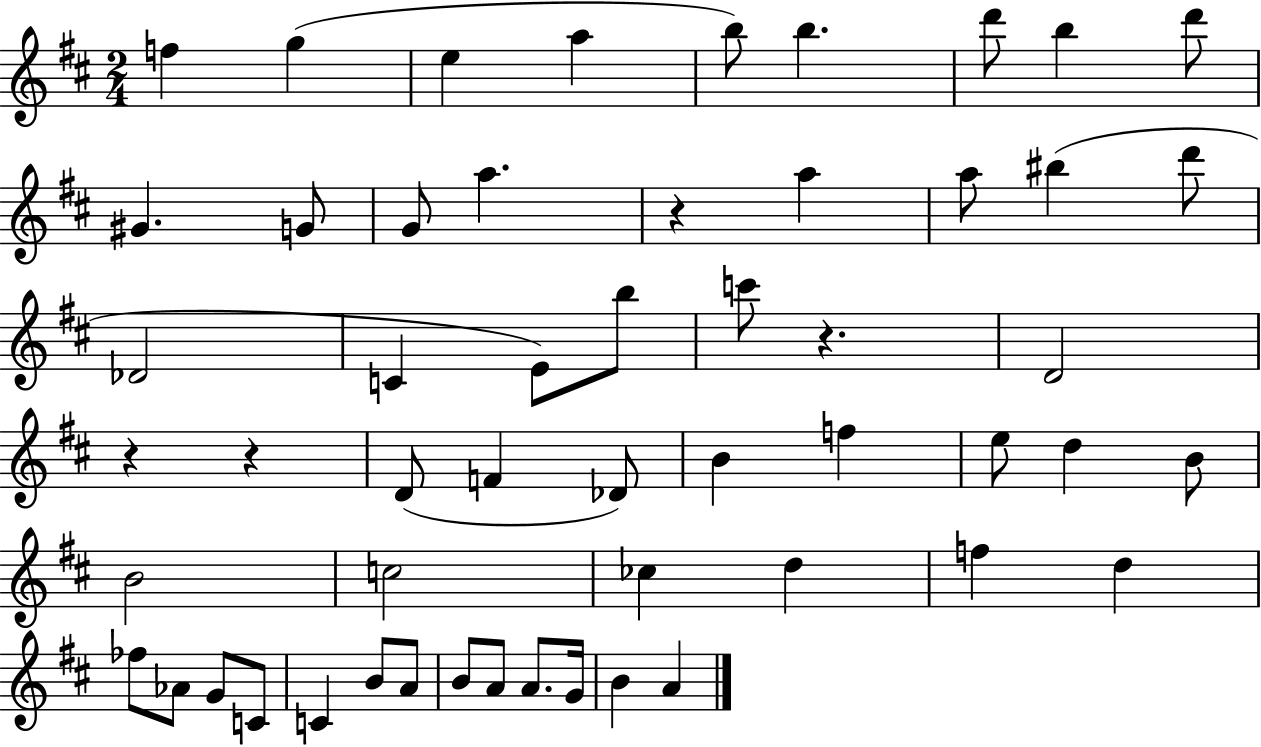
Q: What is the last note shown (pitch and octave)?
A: A4